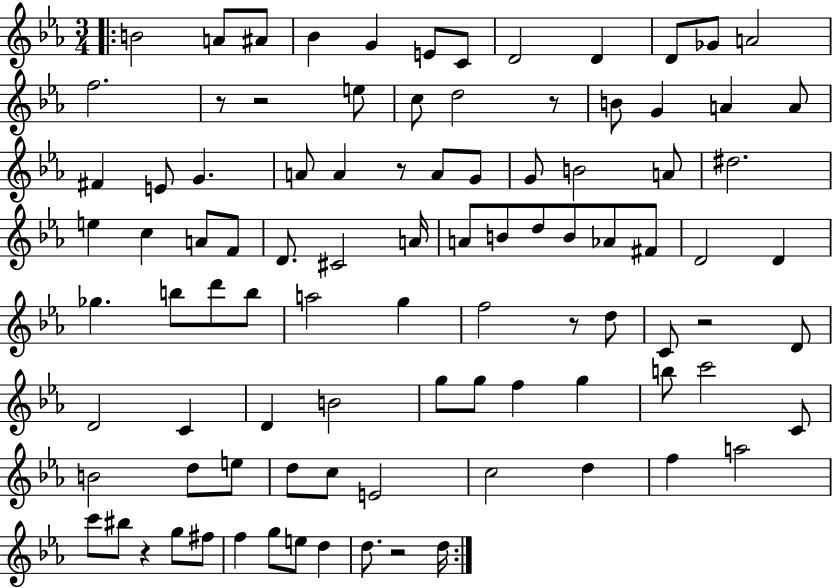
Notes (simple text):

B4/h A4/e A#4/e Bb4/q G4/q E4/e C4/e D4/h D4/q D4/e Gb4/e A4/h F5/h. R/e R/h E5/e C5/e D5/h R/e B4/e G4/q A4/q A4/e F#4/q E4/e G4/q. A4/e A4/q R/e A4/e G4/e G4/e B4/h A4/e D#5/h. E5/q C5/q A4/e F4/e D4/e. C#4/h A4/s A4/e B4/e D5/e B4/e Ab4/e F#4/e D4/h D4/q Gb5/q. B5/e D6/e B5/e A5/h G5/q F5/h R/e D5/e C4/e R/h D4/e D4/h C4/q D4/q B4/h G5/e G5/e F5/q G5/q B5/e C6/h C4/e B4/h D5/e E5/e D5/e C5/e E4/h C5/h D5/q F5/q A5/h C6/e B#5/e R/q G5/e F#5/e F5/q G5/e E5/e D5/q D5/e. R/h D5/s